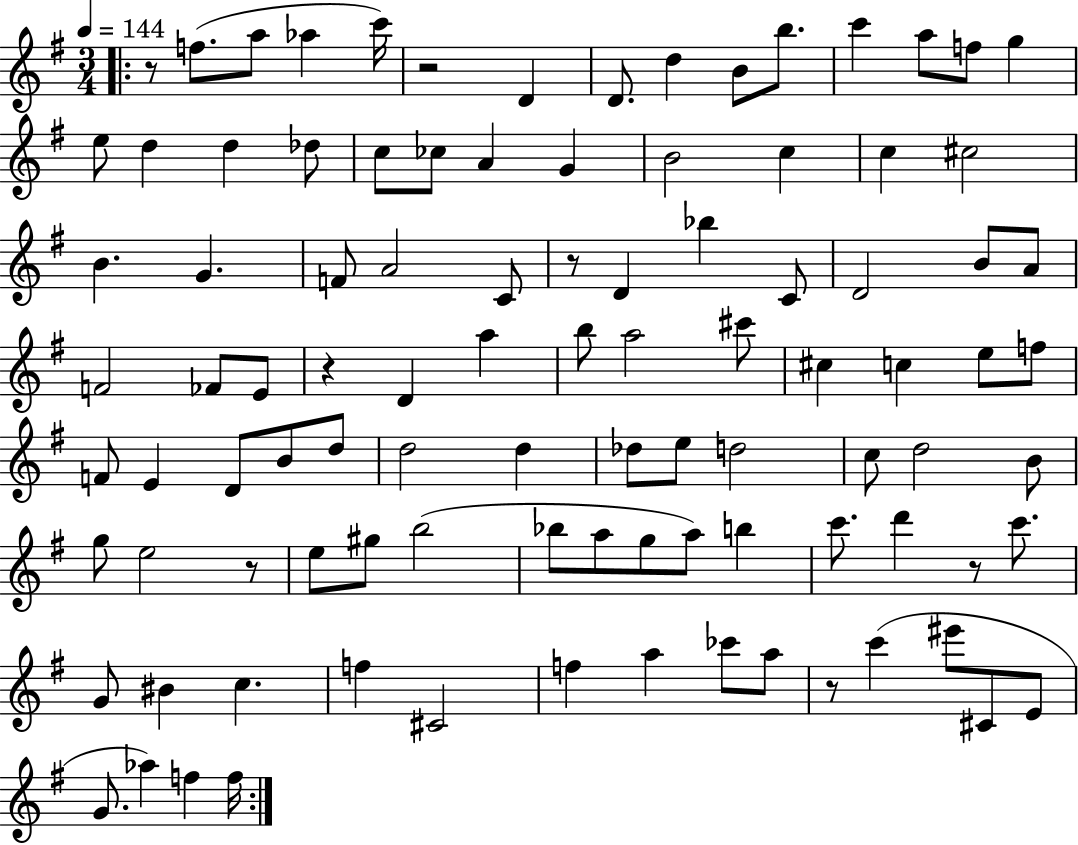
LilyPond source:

{
  \clef treble
  \numericTimeSignature
  \time 3/4
  \key g \major
  \tempo 4 = 144
  \repeat volta 2 { \bar ".|:" r8 f''8.( a''8 aes''4 c'''16) | r2 d'4 | d'8. d''4 b'8 b''8. | c'''4 a''8 f''8 g''4 | \break e''8 d''4 d''4 des''8 | c''8 ces''8 a'4 g'4 | b'2 c''4 | c''4 cis''2 | \break b'4. g'4. | f'8 a'2 c'8 | r8 d'4 bes''4 c'8 | d'2 b'8 a'8 | \break f'2 fes'8 e'8 | r4 d'4 a''4 | b''8 a''2 cis'''8 | cis''4 c''4 e''8 f''8 | \break f'8 e'4 d'8 b'8 d''8 | d''2 d''4 | des''8 e''8 d''2 | c''8 d''2 b'8 | \break g''8 e''2 r8 | e''8 gis''8 b''2( | bes''8 a''8 g''8 a''8) b''4 | c'''8. d'''4 r8 c'''8. | \break g'8 bis'4 c''4. | f''4 cis'2 | f''4 a''4 ces'''8 a''8 | r8 c'''4( eis'''8 cis'8 e'8 | \break g'8. aes''4) f''4 f''16 | }
}